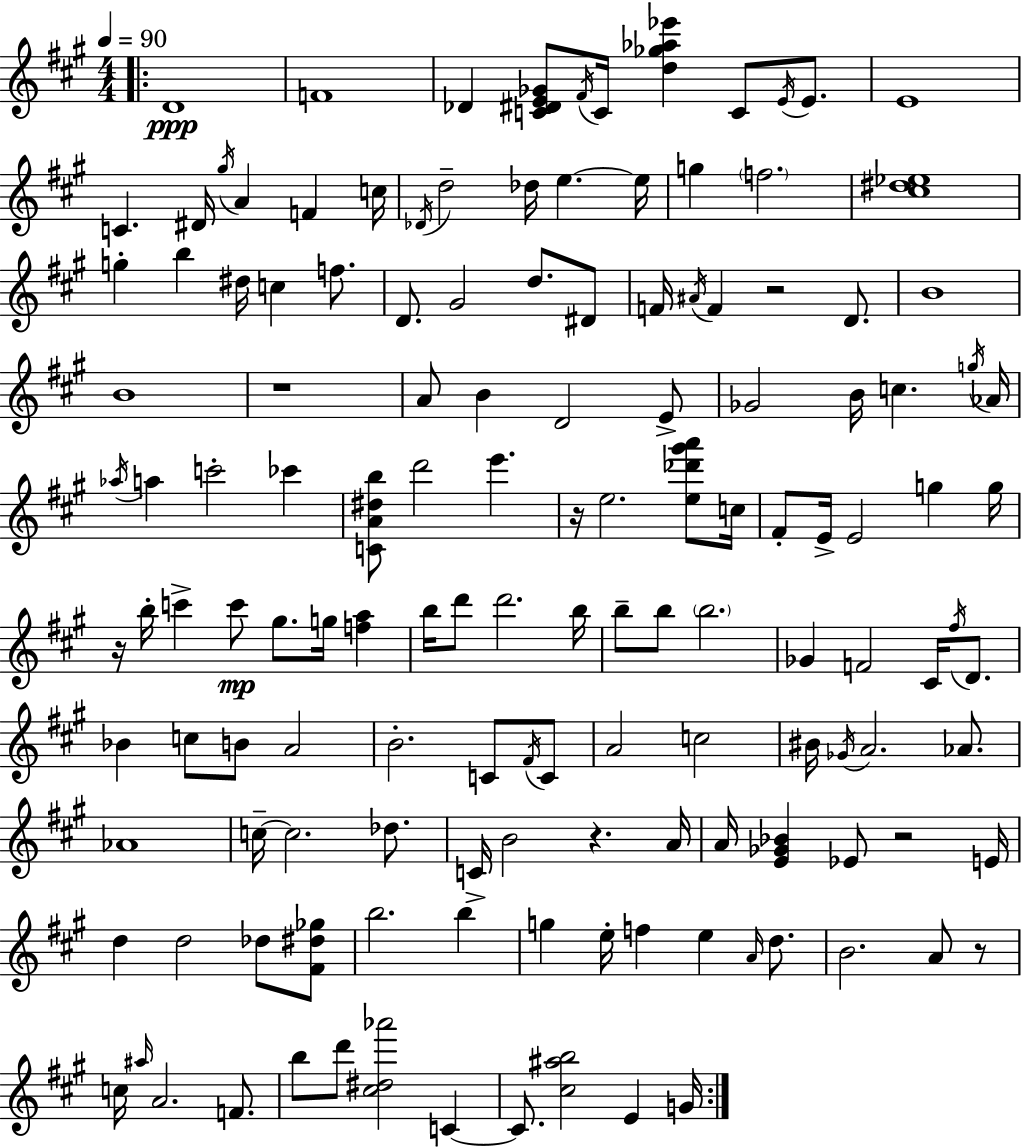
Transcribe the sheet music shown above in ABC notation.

X:1
T:
M:4/4
L:1/8
Q:1/4=90
K:A
|: !ppp!D8 | =F8 | _D2 [=C^DE_G] {/F/2} =C/2 [=d_g_a_e']2 =C {/=E/2} =E3/2 | E8 |
=C3 ^D/2 {/g/2} A2 =F2 =c/2 | {/_D/2} !tenuto!=d4 _d/2 e3- e/2 | =g2 =f6 | [c^d_e]8 |
.=g2 b2 ^d/2 =c2 =f3/2 | D3/2 G4 d3/2 ^D | =F/2 {/^A/2} =F2 z4 D3/2 | B8 |
B8 | z8 | A B2 D4 !accent!E | _G4 B/2 =c3 {/=g/2} _A/2 |
{/_a/2} =a2 .=c'4 _c'2 | [=CA^db] =d'4 e'3 | z/2 e6 [e_d'g'a'] =c/2 | .F !accent!E/2 E4 =g2 =g/2 |
z/2 .b/2 !accent!=c'2 !mp!=c' g3/2 =g/2 [=fa]2 | b/2 d' d'6 b/2 | !tenuto!b b b6 | _G2 =F4 C/2 {/^f/2} D3/2 |
_B2 =c =B A4 | .B6 =C {/F/2} =C | A4 =c4 | ^B/2 {/_G/2} A6 _A3/2 |
_A8 | !tenuto!=c/2- =c6 _d3/2 | !accent!=C/2 B4 z3 A/2 | A/2 [E_G_B]2 _E z4 =E/2 |
d2 d4 _d [F^d_g] | b6 b2 | =g2 .e/2 =f2 e2 {A/2} d3/2 | B6 A z |
=c/2 {^a/2} =A6 =F3/2 | b d' [c^d_a']4 =C2- | =C3/2 [^c^ab]4 E2 =G/2 :|